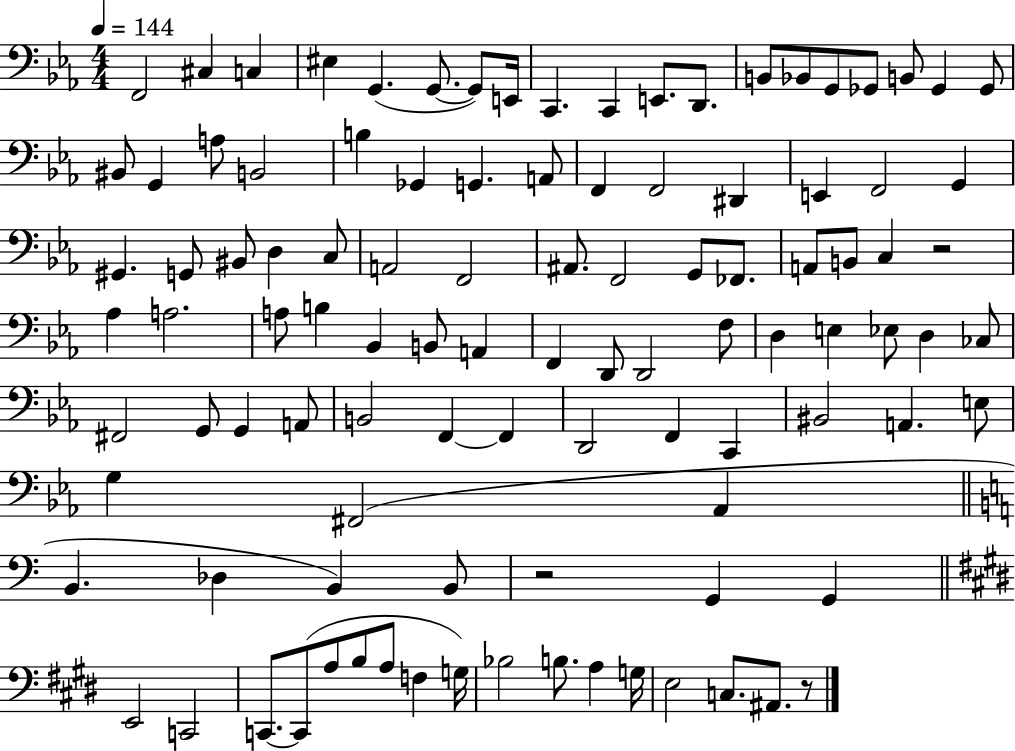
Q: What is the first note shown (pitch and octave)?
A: F2